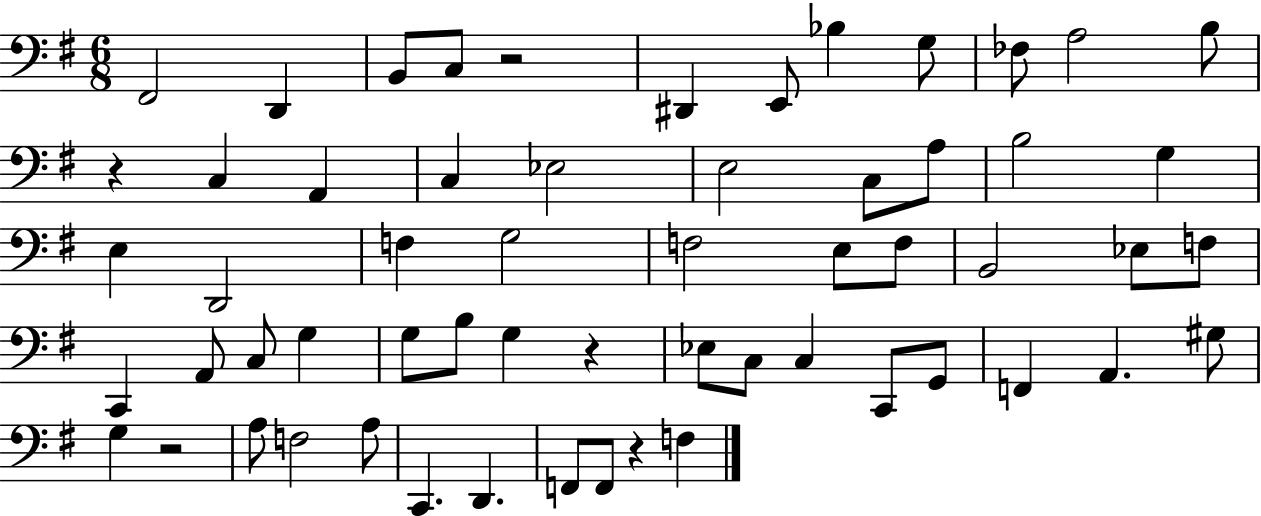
F#2/h D2/q B2/e C3/e R/h D#2/q E2/e Bb3/q G3/e Fb3/e A3/h B3/e R/q C3/q A2/q C3/q Eb3/h E3/h C3/e A3/e B3/h G3/q E3/q D2/h F3/q G3/h F3/h E3/e F3/e B2/h Eb3/e F3/e C2/q A2/e C3/e G3/q G3/e B3/e G3/q R/q Eb3/e C3/e C3/q C2/e G2/e F2/q A2/q. G#3/e G3/q R/h A3/e F3/h A3/e C2/q. D2/q. F2/e F2/e R/q F3/q